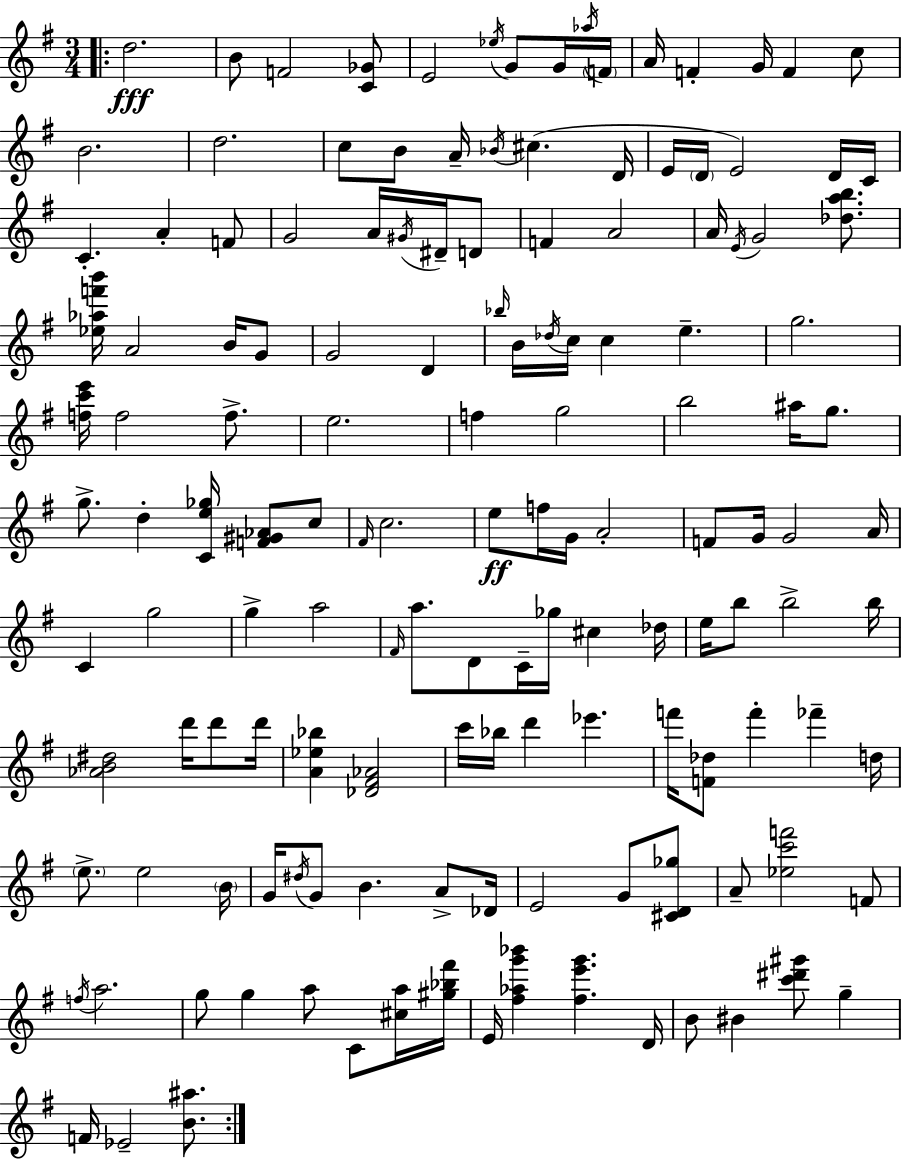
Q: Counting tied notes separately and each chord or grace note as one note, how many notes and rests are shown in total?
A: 143